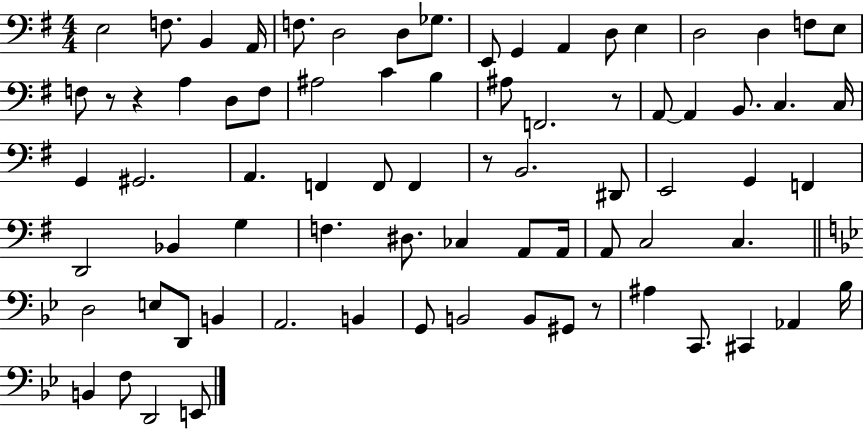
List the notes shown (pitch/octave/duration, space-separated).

E3/h F3/e. B2/q A2/s F3/e. D3/h D3/e Gb3/e. E2/e G2/q A2/q D3/e E3/q D3/h D3/q F3/e E3/e F3/e R/e R/q A3/q D3/e F3/e A#3/h C4/q B3/q A#3/e F2/h. R/e A2/e A2/q B2/e. C3/q. C3/s G2/q G#2/h. A2/q. F2/q F2/e F2/q R/e B2/h. D#2/e E2/h G2/q F2/q D2/h Bb2/q G3/q F3/q. D#3/e. Cb3/q A2/e A2/s A2/e C3/h C3/q. D3/h E3/e D2/e B2/q A2/h. B2/q G2/e B2/h B2/e G#2/e R/e A#3/q C2/e. C#2/q Ab2/q Bb3/s B2/q F3/e D2/h E2/e